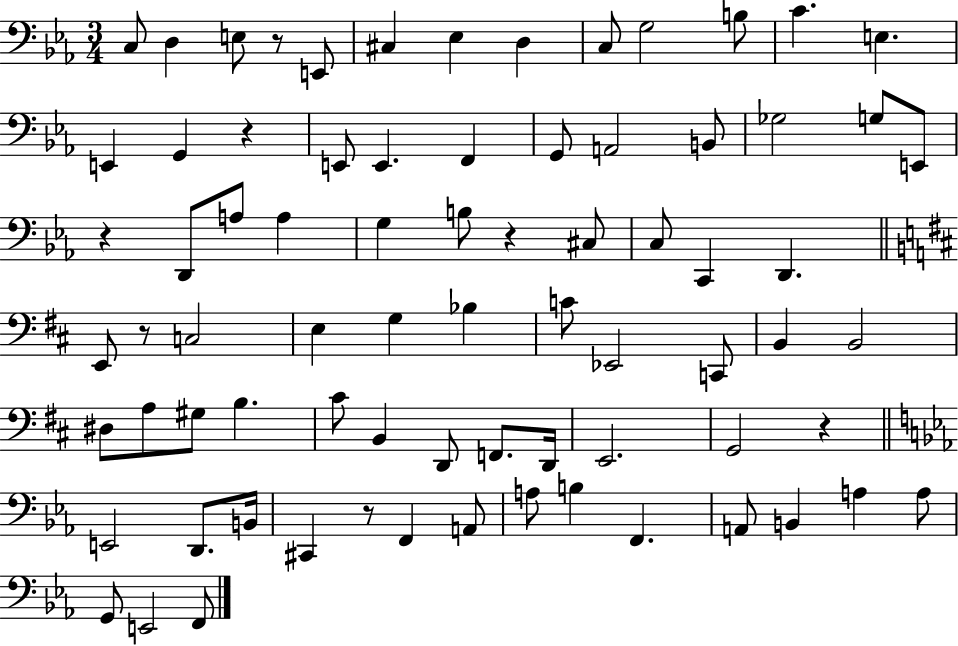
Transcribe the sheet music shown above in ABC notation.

X:1
T:
M:3/4
L:1/8
K:Eb clef=bass
C, D,2 =E, z =E,, | ^C,2 E,2 D,2 | C, G,4 =B, | C3 =E,3 |
=E,,2 G,,2 z2 | =E,, =E,,3 F,,2 | G,, =A,,4 =B,, | _G,4 =G, =E,, |
z2 D,, =A, =A,2 | G,2 =B, z2 ^C, | C, C,,2 D,,3 ||
K:Bm clef=bass
E,, z =C,4 | E,2 G,2 _B,2 | =C _E,,4 =C,, | B,,2 B,,4 |
^D, A, ^G, B,3 | C B,,2 D,, =F,,3/2 D,,/2 | E,,6 | G,,4 z2 ||
K:Eb clef=bass
=E,,4 D,,3/2 =B,,/2 | ^C,,2 z F,,2 =A,, | =A, =B,2 F,,3 | =A,, =B,,2 =A,2 =A, |
G,, =E,,4 F,, |]